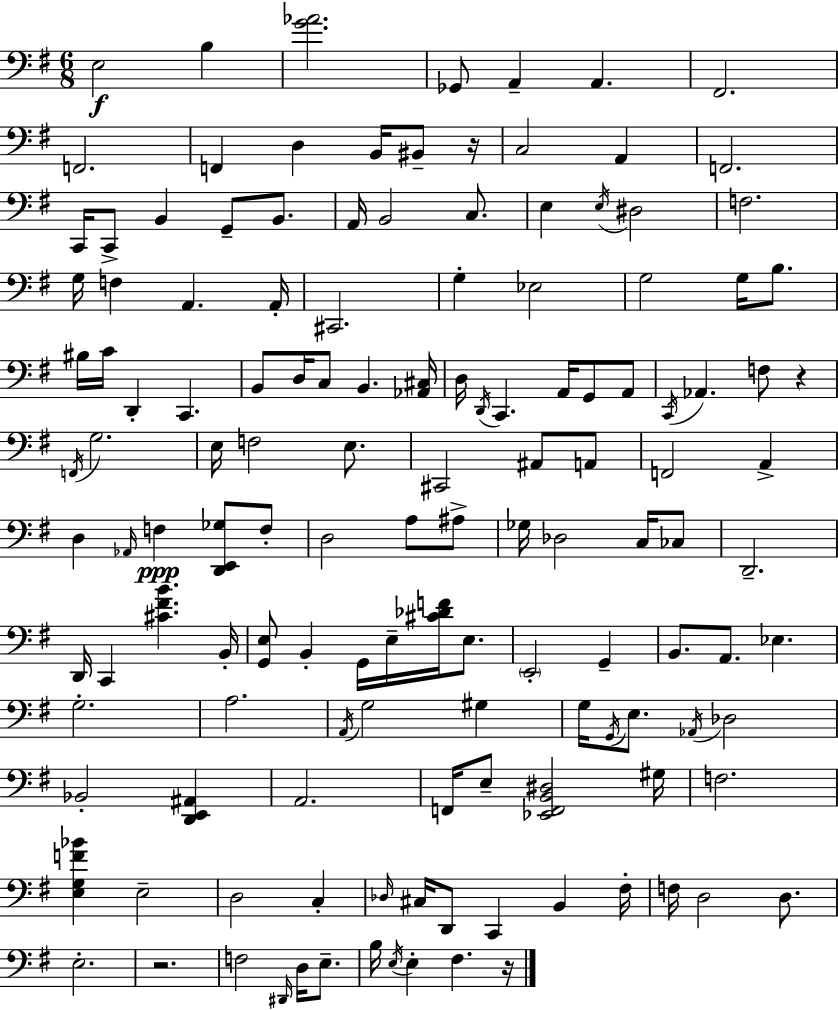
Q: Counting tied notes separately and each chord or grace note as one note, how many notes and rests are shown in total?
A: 137